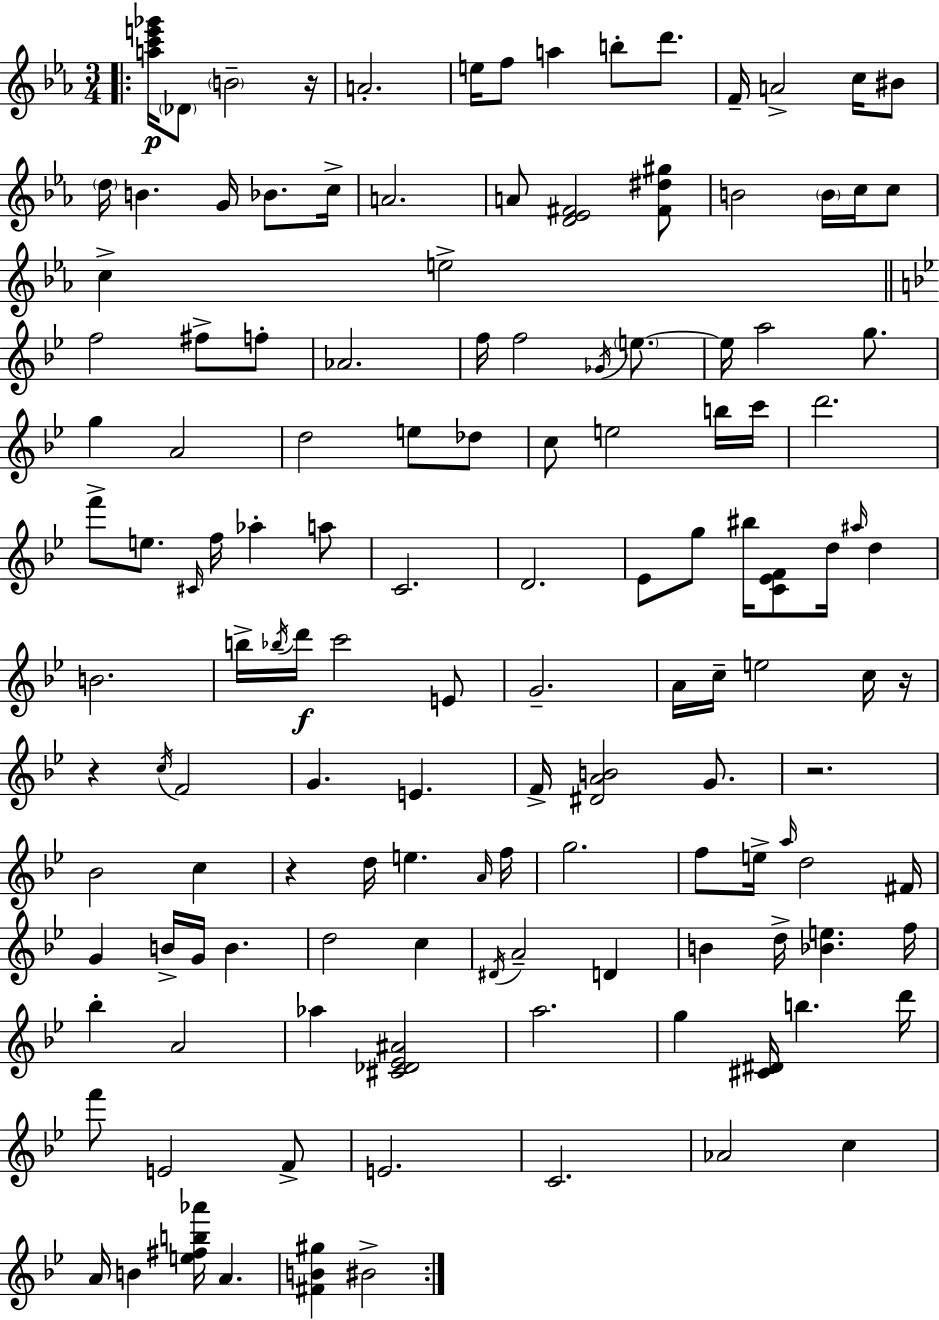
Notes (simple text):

[A5,C6,E6,Gb6]/s Db4/e B4/h R/s A4/h. E5/s F5/e A5/q B5/e D6/e. F4/s A4/h C5/s B#4/e D5/s B4/q. G4/s Bb4/e. C5/s A4/h. A4/e [D4,Eb4,F#4]/h [F#4,D#5,G#5]/e B4/h B4/s C5/s C5/e C5/q E5/h F5/h F#5/e F5/e Ab4/h. F5/s F5/h {Gb4/s} E5/e. E5/s A5/h G5/e. G5/q A4/h D5/h E5/e Db5/e C5/e E5/h B5/s C6/s D6/h. F6/e E5/e. {C#4/s} F5/s Ab5/q A5/e C4/h. D4/h. Eb4/e G5/e B#5/s [C4,Eb4,F4]/e D5/s {A#5/s} D5/q B4/h. B5/s {Bb5/s} D6/s C6/h E4/e G4/h. A4/s C5/s E5/h C5/s R/s R/q {C5/s} F4/h G4/q. E4/q. F4/s [D#4,A4,B4]/h G4/e. R/h. Bb4/h C5/q R/q D5/s E5/q. {A4/s} F5/s G5/h. F5/e E5/s {A5/s} D5/h F#4/s G4/q B4/s G4/s B4/q. D5/h C5/q {D#4/s} A4/h D4/q B4/q D5/s [Bb4,E5]/q. F5/s Bb5/q A4/h Ab5/q [C#4,Db4,Eb4,A#4]/h A5/h. G5/q [C#4,D#4]/s B5/q. D6/s F6/e E4/h F4/e E4/h. C4/h. Ab4/h C5/q A4/s B4/q [E5,F#5,B5,Ab6]/s A4/q. [F#4,B4,G#5]/q B#4/h